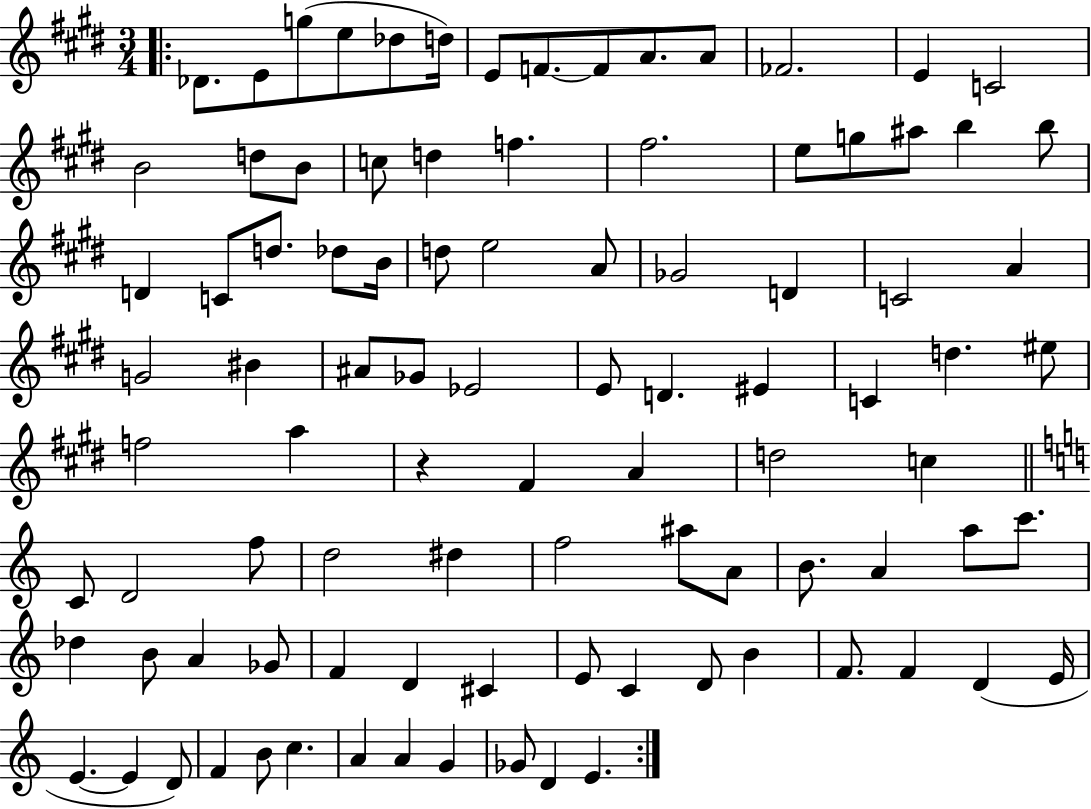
{
  \clef treble
  \numericTimeSignature
  \time 3/4
  \key e \major
  \repeat volta 2 { \bar ".|:" des'8. e'8 g''8( e''8 des''8 d''16) | e'8 f'8.~ f'8 a'8. a'8 | fes'2. | e'4 c'2 | \break b'2 d''8 b'8 | c''8 d''4 f''4. | fis''2. | e''8 g''8 ais''8 b''4 b''8 | \break d'4 c'8 d''8. des''8 b'16 | d''8 e''2 a'8 | ges'2 d'4 | c'2 a'4 | \break g'2 bis'4 | ais'8 ges'8 ees'2 | e'8 d'4. eis'4 | c'4 d''4. eis''8 | \break f''2 a''4 | r4 fis'4 a'4 | d''2 c''4 | \bar "||" \break \key a \minor c'8 d'2 f''8 | d''2 dis''4 | f''2 ais''8 a'8 | b'8. a'4 a''8 c'''8. | \break des''4 b'8 a'4 ges'8 | f'4 d'4 cis'4 | e'8 c'4 d'8 b'4 | f'8. f'4 d'4( e'16 | \break e'4.~ e'4 d'8) | f'4 b'8 c''4. | a'4 a'4 g'4 | ges'8 d'4 e'4. | \break }
}